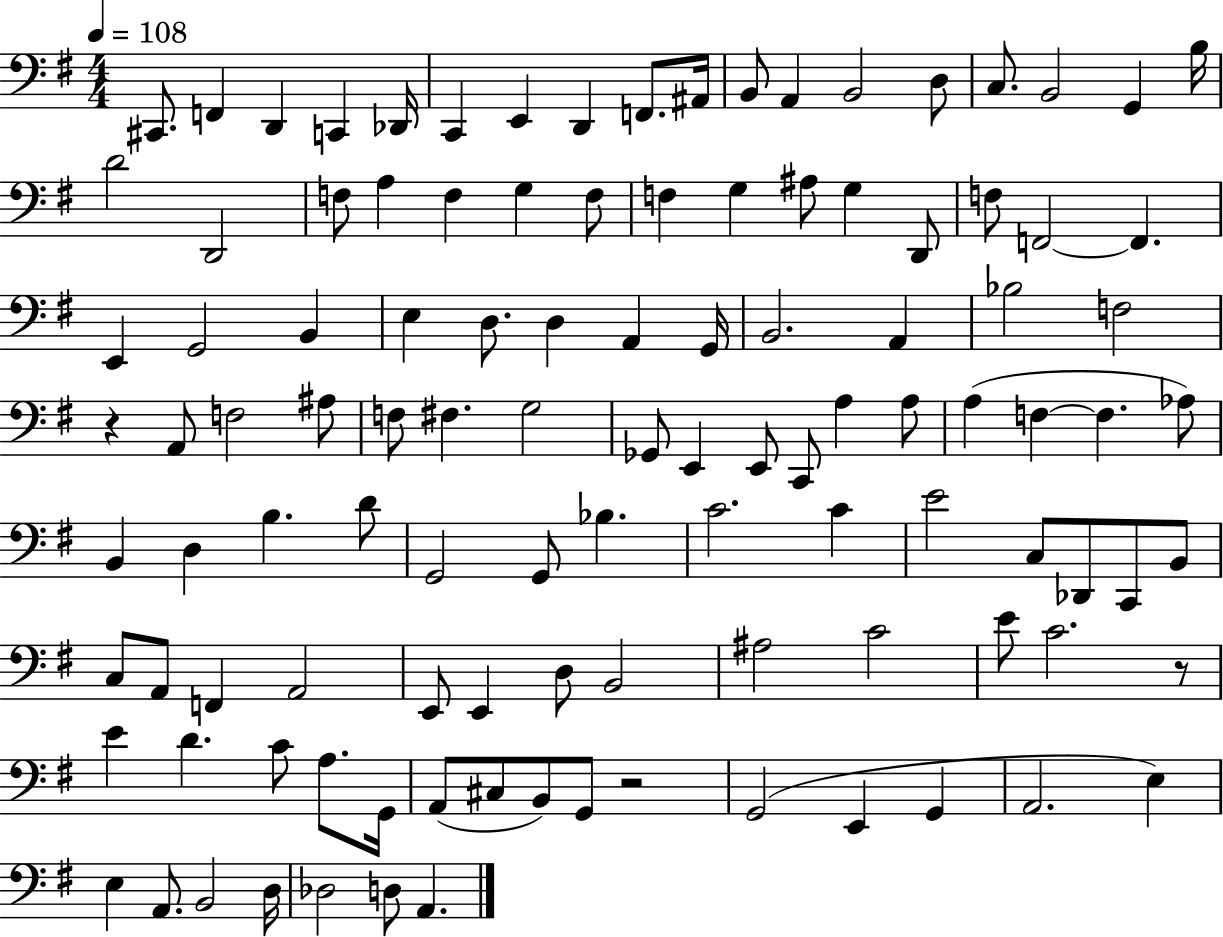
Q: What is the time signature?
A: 4/4